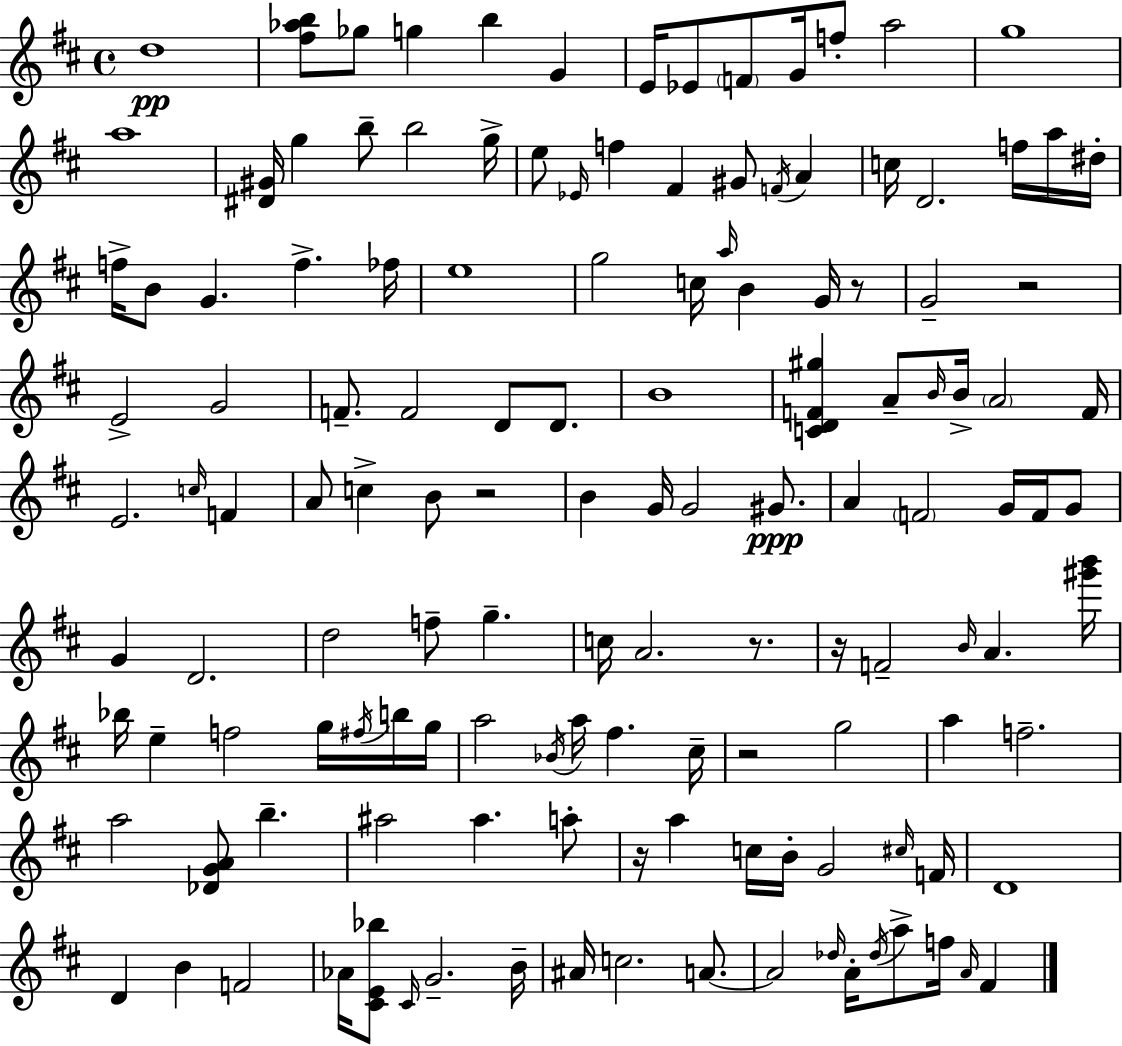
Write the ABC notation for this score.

X:1
T:
M:C
L:1/8
K:D
!pp!d8 | [f_ab] _g =g2 b2 =G2 | E/2 _E =F G/2 .=f a4 | g8 |
a8 | [^D^G]/2 =g2 !tenuto!b b4 !accent!=g/2 | e {_E/2} =f2 ^F2 ^G {/=F/2} A2 | =c/2 D6 =f/2 a/2 .^d/2 |
!accent!=f/2 B G3 !accent!=f3 _f/2 | e8 | g4 =c/2 {a/2} B2 G/2 z | !tenuto!G4 z4 |
!accent!E4 G4 | !tenuto!=F3/2 =F4 D D3/2 | B8 | [=CD=F^g]2 !tenuto!A {B/2} !accent!B/2 A4 =F/2 |
E6 {=c/2} =F2 | A !accent!=c2 B z4 | B2 G/2 G4 !ppp!^G3/2 | A2 =F4 G/2 =F/2 G |
G2 D6 | d4 !tenuto!=f !tenuto!g3 | =c/2 A6 z3/2 | z/2 !tenuto!=F4 {B/2} A3 [^g'b']/2 |
_b/2 !tenuto!e2 =f4 g/2 {/^f/2} =b/2 g/2 | a4 {/_B/2} a/2 f3 !tenuto!c/2 | z4 g4 | a2 !tenuto!=f6 |
a4 [_DGA] !tenuto!b3 | ^a4 ^a3 .=a | z/2 a2 =c/2 .B/2 G4 {^c/2} =F/2 | D8 |
D2 B2 =F4 | _A/2 [CE_b] {C/2} !tenuto!G6 !tenuto!=B/2 | ^A/2 =c6 =A3/2- | A4 {_d/2} .A/2 {/_d/2} !accent!a =f/2 {A/2} ^F2 |]